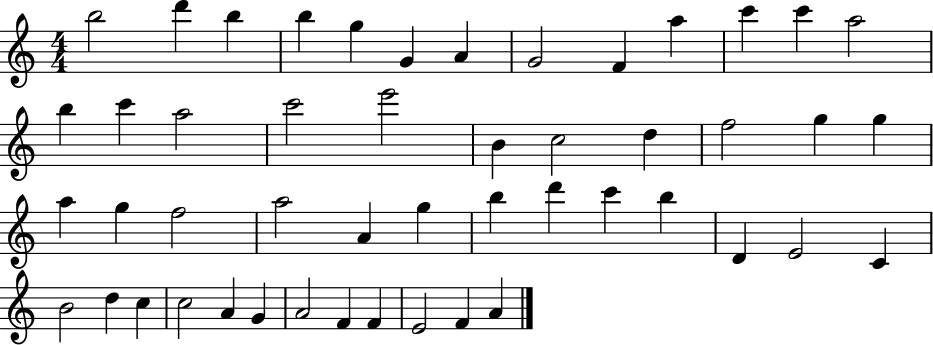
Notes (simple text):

B5/h D6/q B5/q B5/q G5/q G4/q A4/q G4/h F4/q A5/q C6/q C6/q A5/h B5/q C6/q A5/h C6/h E6/h B4/q C5/h D5/q F5/h G5/q G5/q A5/q G5/q F5/h A5/h A4/q G5/q B5/q D6/q C6/q B5/q D4/q E4/h C4/q B4/h D5/q C5/q C5/h A4/q G4/q A4/h F4/q F4/q E4/h F4/q A4/q